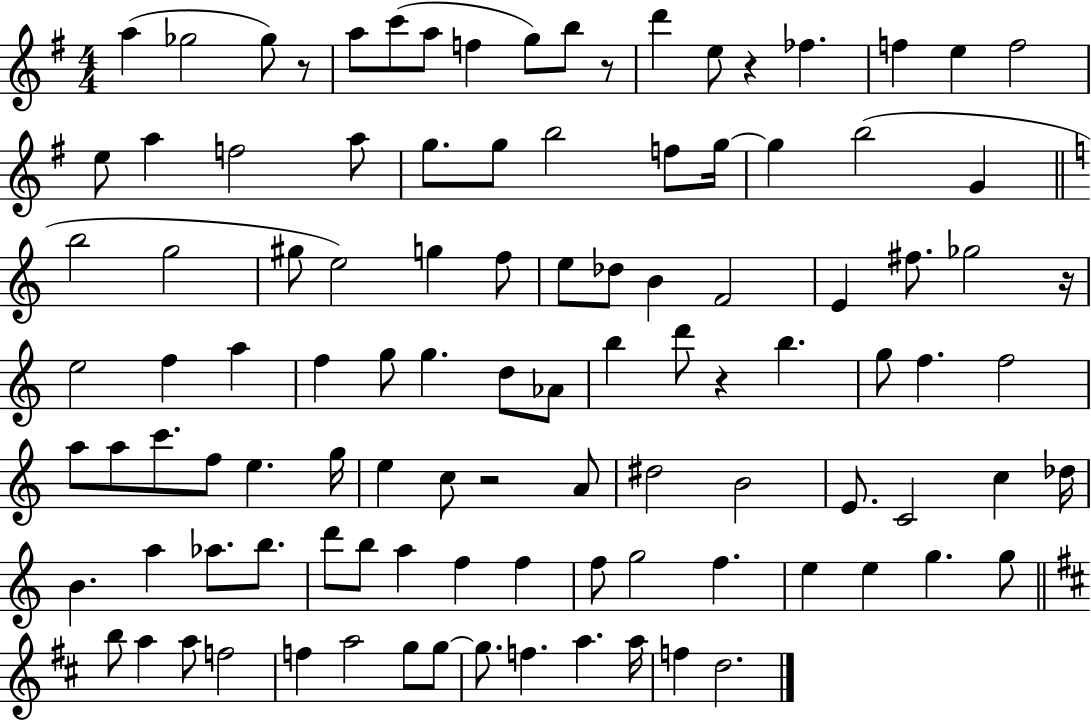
A5/q Gb5/h Gb5/e R/e A5/e C6/e A5/e F5/q G5/e B5/e R/e D6/q E5/e R/q Fb5/q. F5/q E5/q F5/h E5/e A5/q F5/h A5/e G5/e. G5/e B5/h F5/e G5/s G5/q B5/h G4/q B5/h G5/h G#5/e E5/h G5/q F5/e E5/e Db5/e B4/q F4/h E4/q F#5/e. Gb5/h R/s E5/h F5/q A5/q F5/q G5/e G5/q. D5/e Ab4/e B5/q D6/e R/q B5/q. G5/e F5/q. F5/h A5/e A5/e C6/e. F5/e E5/q. G5/s E5/q C5/e R/h A4/e D#5/h B4/h E4/e. C4/h C5/q Db5/s B4/q. A5/q Ab5/e. B5/e. D6/e B5/e A5/q F5/q F5/q F5/e G5/h F5/q. E5/q E5/q G5/q. G5/e B5/e A5/q A5/e F5/h F5/q A5/h G5/e G5/e G5/e. F5/q. A5/q. A5/s F5/q D5/h.